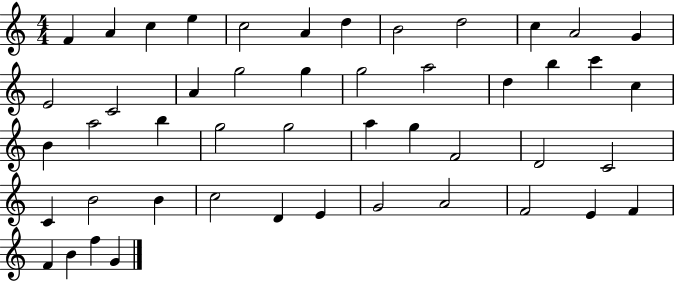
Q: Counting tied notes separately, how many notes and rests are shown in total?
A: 48